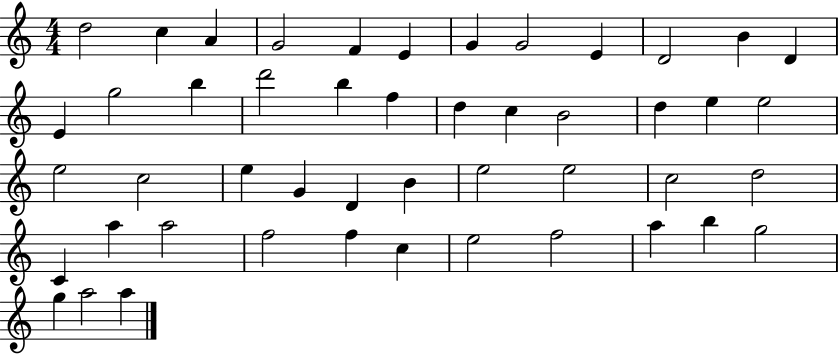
X:1
T:
M:4/4
L:1/8
K:C
d4 c2 A2 | G4 F2 E2 | G2 G4 E2 | D4 B2 D2 |
E2 g4 b2 | d'4 b2 f2 | d2 c2 B4 | d2 e2 e4 |
e4 c4 | e2 G2 D2 B2 | e4 e4 | c4 d4 |
C2 a2 a4 | f4 f2 c2 | e4 f4 | a2 b2 g4 |
g2 a4 a2 |]